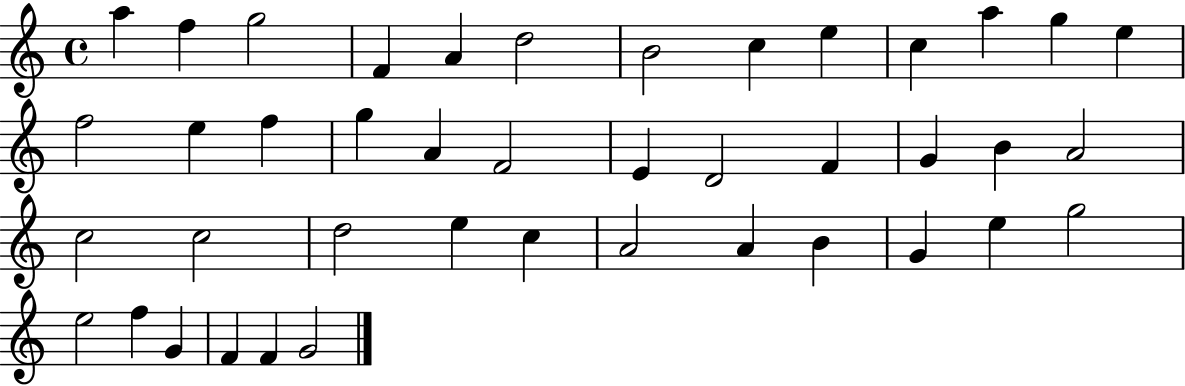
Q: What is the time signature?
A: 4/4